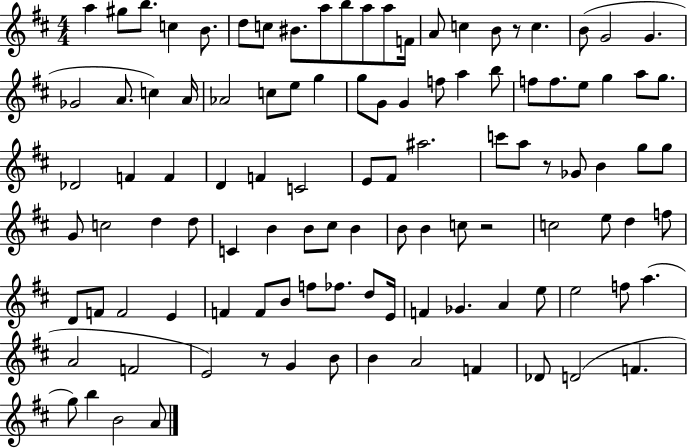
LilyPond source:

{
  \clef treble
  \numericTimeSignature
  \time 4/4
  \key d \major
  a''4 gis''8 b''8. c''4 b'8. | d''8 c''8 bis'8. a''8 b''8 a''8 a''8 f'16 | a'8 c''4 b'8 r8 c''4. | b'8( g'2 g'4. | \break ges'2 a'8. c''4) a'16 | aes'2 c''8 e''8 g''4 | g''8 g'8 g'4 f''8 a''4 b''8 | f''8 f''8. e''8 g''4 a''8 g''8. | \break des'2 f'4 f'4 | d'4 f'4 c'2 | e'8 fis'8 ais''2. | c'''8 a''8 r8 ges'8 b'4 g''8 g''8 | \break g'8 c''2 d''4 d''8 | c'4 b'4 b'8 cis''8 b'4 | b'8 b'4 c''8 r2 | c''2 e''8 d''4 f''8 | \break d'8 f'8 f'2 e'4 | f'4 f'8 b'8 f''8 fes''8. d''8 e'16 | f'4 ges'4. a'4 e''8 | e''2 f''8 a''4.( | \break a'2 f'2 | e'2) r8 g'4 b'8 | b'4 a'2 f'4 | des'8 d'2( f'4. | \break g''8) b''4 b'2 a'8 | \bar "|."
}